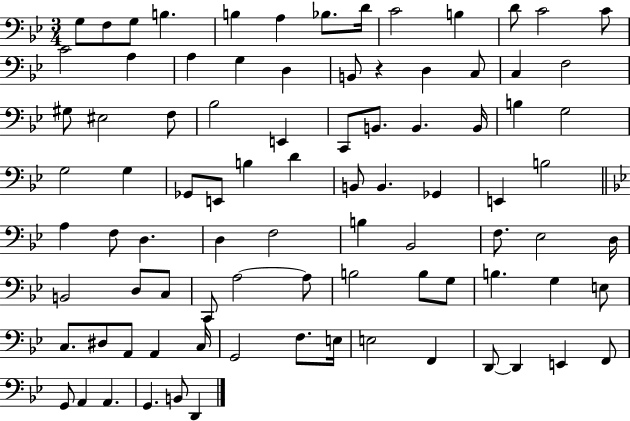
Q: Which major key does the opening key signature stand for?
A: Bb major